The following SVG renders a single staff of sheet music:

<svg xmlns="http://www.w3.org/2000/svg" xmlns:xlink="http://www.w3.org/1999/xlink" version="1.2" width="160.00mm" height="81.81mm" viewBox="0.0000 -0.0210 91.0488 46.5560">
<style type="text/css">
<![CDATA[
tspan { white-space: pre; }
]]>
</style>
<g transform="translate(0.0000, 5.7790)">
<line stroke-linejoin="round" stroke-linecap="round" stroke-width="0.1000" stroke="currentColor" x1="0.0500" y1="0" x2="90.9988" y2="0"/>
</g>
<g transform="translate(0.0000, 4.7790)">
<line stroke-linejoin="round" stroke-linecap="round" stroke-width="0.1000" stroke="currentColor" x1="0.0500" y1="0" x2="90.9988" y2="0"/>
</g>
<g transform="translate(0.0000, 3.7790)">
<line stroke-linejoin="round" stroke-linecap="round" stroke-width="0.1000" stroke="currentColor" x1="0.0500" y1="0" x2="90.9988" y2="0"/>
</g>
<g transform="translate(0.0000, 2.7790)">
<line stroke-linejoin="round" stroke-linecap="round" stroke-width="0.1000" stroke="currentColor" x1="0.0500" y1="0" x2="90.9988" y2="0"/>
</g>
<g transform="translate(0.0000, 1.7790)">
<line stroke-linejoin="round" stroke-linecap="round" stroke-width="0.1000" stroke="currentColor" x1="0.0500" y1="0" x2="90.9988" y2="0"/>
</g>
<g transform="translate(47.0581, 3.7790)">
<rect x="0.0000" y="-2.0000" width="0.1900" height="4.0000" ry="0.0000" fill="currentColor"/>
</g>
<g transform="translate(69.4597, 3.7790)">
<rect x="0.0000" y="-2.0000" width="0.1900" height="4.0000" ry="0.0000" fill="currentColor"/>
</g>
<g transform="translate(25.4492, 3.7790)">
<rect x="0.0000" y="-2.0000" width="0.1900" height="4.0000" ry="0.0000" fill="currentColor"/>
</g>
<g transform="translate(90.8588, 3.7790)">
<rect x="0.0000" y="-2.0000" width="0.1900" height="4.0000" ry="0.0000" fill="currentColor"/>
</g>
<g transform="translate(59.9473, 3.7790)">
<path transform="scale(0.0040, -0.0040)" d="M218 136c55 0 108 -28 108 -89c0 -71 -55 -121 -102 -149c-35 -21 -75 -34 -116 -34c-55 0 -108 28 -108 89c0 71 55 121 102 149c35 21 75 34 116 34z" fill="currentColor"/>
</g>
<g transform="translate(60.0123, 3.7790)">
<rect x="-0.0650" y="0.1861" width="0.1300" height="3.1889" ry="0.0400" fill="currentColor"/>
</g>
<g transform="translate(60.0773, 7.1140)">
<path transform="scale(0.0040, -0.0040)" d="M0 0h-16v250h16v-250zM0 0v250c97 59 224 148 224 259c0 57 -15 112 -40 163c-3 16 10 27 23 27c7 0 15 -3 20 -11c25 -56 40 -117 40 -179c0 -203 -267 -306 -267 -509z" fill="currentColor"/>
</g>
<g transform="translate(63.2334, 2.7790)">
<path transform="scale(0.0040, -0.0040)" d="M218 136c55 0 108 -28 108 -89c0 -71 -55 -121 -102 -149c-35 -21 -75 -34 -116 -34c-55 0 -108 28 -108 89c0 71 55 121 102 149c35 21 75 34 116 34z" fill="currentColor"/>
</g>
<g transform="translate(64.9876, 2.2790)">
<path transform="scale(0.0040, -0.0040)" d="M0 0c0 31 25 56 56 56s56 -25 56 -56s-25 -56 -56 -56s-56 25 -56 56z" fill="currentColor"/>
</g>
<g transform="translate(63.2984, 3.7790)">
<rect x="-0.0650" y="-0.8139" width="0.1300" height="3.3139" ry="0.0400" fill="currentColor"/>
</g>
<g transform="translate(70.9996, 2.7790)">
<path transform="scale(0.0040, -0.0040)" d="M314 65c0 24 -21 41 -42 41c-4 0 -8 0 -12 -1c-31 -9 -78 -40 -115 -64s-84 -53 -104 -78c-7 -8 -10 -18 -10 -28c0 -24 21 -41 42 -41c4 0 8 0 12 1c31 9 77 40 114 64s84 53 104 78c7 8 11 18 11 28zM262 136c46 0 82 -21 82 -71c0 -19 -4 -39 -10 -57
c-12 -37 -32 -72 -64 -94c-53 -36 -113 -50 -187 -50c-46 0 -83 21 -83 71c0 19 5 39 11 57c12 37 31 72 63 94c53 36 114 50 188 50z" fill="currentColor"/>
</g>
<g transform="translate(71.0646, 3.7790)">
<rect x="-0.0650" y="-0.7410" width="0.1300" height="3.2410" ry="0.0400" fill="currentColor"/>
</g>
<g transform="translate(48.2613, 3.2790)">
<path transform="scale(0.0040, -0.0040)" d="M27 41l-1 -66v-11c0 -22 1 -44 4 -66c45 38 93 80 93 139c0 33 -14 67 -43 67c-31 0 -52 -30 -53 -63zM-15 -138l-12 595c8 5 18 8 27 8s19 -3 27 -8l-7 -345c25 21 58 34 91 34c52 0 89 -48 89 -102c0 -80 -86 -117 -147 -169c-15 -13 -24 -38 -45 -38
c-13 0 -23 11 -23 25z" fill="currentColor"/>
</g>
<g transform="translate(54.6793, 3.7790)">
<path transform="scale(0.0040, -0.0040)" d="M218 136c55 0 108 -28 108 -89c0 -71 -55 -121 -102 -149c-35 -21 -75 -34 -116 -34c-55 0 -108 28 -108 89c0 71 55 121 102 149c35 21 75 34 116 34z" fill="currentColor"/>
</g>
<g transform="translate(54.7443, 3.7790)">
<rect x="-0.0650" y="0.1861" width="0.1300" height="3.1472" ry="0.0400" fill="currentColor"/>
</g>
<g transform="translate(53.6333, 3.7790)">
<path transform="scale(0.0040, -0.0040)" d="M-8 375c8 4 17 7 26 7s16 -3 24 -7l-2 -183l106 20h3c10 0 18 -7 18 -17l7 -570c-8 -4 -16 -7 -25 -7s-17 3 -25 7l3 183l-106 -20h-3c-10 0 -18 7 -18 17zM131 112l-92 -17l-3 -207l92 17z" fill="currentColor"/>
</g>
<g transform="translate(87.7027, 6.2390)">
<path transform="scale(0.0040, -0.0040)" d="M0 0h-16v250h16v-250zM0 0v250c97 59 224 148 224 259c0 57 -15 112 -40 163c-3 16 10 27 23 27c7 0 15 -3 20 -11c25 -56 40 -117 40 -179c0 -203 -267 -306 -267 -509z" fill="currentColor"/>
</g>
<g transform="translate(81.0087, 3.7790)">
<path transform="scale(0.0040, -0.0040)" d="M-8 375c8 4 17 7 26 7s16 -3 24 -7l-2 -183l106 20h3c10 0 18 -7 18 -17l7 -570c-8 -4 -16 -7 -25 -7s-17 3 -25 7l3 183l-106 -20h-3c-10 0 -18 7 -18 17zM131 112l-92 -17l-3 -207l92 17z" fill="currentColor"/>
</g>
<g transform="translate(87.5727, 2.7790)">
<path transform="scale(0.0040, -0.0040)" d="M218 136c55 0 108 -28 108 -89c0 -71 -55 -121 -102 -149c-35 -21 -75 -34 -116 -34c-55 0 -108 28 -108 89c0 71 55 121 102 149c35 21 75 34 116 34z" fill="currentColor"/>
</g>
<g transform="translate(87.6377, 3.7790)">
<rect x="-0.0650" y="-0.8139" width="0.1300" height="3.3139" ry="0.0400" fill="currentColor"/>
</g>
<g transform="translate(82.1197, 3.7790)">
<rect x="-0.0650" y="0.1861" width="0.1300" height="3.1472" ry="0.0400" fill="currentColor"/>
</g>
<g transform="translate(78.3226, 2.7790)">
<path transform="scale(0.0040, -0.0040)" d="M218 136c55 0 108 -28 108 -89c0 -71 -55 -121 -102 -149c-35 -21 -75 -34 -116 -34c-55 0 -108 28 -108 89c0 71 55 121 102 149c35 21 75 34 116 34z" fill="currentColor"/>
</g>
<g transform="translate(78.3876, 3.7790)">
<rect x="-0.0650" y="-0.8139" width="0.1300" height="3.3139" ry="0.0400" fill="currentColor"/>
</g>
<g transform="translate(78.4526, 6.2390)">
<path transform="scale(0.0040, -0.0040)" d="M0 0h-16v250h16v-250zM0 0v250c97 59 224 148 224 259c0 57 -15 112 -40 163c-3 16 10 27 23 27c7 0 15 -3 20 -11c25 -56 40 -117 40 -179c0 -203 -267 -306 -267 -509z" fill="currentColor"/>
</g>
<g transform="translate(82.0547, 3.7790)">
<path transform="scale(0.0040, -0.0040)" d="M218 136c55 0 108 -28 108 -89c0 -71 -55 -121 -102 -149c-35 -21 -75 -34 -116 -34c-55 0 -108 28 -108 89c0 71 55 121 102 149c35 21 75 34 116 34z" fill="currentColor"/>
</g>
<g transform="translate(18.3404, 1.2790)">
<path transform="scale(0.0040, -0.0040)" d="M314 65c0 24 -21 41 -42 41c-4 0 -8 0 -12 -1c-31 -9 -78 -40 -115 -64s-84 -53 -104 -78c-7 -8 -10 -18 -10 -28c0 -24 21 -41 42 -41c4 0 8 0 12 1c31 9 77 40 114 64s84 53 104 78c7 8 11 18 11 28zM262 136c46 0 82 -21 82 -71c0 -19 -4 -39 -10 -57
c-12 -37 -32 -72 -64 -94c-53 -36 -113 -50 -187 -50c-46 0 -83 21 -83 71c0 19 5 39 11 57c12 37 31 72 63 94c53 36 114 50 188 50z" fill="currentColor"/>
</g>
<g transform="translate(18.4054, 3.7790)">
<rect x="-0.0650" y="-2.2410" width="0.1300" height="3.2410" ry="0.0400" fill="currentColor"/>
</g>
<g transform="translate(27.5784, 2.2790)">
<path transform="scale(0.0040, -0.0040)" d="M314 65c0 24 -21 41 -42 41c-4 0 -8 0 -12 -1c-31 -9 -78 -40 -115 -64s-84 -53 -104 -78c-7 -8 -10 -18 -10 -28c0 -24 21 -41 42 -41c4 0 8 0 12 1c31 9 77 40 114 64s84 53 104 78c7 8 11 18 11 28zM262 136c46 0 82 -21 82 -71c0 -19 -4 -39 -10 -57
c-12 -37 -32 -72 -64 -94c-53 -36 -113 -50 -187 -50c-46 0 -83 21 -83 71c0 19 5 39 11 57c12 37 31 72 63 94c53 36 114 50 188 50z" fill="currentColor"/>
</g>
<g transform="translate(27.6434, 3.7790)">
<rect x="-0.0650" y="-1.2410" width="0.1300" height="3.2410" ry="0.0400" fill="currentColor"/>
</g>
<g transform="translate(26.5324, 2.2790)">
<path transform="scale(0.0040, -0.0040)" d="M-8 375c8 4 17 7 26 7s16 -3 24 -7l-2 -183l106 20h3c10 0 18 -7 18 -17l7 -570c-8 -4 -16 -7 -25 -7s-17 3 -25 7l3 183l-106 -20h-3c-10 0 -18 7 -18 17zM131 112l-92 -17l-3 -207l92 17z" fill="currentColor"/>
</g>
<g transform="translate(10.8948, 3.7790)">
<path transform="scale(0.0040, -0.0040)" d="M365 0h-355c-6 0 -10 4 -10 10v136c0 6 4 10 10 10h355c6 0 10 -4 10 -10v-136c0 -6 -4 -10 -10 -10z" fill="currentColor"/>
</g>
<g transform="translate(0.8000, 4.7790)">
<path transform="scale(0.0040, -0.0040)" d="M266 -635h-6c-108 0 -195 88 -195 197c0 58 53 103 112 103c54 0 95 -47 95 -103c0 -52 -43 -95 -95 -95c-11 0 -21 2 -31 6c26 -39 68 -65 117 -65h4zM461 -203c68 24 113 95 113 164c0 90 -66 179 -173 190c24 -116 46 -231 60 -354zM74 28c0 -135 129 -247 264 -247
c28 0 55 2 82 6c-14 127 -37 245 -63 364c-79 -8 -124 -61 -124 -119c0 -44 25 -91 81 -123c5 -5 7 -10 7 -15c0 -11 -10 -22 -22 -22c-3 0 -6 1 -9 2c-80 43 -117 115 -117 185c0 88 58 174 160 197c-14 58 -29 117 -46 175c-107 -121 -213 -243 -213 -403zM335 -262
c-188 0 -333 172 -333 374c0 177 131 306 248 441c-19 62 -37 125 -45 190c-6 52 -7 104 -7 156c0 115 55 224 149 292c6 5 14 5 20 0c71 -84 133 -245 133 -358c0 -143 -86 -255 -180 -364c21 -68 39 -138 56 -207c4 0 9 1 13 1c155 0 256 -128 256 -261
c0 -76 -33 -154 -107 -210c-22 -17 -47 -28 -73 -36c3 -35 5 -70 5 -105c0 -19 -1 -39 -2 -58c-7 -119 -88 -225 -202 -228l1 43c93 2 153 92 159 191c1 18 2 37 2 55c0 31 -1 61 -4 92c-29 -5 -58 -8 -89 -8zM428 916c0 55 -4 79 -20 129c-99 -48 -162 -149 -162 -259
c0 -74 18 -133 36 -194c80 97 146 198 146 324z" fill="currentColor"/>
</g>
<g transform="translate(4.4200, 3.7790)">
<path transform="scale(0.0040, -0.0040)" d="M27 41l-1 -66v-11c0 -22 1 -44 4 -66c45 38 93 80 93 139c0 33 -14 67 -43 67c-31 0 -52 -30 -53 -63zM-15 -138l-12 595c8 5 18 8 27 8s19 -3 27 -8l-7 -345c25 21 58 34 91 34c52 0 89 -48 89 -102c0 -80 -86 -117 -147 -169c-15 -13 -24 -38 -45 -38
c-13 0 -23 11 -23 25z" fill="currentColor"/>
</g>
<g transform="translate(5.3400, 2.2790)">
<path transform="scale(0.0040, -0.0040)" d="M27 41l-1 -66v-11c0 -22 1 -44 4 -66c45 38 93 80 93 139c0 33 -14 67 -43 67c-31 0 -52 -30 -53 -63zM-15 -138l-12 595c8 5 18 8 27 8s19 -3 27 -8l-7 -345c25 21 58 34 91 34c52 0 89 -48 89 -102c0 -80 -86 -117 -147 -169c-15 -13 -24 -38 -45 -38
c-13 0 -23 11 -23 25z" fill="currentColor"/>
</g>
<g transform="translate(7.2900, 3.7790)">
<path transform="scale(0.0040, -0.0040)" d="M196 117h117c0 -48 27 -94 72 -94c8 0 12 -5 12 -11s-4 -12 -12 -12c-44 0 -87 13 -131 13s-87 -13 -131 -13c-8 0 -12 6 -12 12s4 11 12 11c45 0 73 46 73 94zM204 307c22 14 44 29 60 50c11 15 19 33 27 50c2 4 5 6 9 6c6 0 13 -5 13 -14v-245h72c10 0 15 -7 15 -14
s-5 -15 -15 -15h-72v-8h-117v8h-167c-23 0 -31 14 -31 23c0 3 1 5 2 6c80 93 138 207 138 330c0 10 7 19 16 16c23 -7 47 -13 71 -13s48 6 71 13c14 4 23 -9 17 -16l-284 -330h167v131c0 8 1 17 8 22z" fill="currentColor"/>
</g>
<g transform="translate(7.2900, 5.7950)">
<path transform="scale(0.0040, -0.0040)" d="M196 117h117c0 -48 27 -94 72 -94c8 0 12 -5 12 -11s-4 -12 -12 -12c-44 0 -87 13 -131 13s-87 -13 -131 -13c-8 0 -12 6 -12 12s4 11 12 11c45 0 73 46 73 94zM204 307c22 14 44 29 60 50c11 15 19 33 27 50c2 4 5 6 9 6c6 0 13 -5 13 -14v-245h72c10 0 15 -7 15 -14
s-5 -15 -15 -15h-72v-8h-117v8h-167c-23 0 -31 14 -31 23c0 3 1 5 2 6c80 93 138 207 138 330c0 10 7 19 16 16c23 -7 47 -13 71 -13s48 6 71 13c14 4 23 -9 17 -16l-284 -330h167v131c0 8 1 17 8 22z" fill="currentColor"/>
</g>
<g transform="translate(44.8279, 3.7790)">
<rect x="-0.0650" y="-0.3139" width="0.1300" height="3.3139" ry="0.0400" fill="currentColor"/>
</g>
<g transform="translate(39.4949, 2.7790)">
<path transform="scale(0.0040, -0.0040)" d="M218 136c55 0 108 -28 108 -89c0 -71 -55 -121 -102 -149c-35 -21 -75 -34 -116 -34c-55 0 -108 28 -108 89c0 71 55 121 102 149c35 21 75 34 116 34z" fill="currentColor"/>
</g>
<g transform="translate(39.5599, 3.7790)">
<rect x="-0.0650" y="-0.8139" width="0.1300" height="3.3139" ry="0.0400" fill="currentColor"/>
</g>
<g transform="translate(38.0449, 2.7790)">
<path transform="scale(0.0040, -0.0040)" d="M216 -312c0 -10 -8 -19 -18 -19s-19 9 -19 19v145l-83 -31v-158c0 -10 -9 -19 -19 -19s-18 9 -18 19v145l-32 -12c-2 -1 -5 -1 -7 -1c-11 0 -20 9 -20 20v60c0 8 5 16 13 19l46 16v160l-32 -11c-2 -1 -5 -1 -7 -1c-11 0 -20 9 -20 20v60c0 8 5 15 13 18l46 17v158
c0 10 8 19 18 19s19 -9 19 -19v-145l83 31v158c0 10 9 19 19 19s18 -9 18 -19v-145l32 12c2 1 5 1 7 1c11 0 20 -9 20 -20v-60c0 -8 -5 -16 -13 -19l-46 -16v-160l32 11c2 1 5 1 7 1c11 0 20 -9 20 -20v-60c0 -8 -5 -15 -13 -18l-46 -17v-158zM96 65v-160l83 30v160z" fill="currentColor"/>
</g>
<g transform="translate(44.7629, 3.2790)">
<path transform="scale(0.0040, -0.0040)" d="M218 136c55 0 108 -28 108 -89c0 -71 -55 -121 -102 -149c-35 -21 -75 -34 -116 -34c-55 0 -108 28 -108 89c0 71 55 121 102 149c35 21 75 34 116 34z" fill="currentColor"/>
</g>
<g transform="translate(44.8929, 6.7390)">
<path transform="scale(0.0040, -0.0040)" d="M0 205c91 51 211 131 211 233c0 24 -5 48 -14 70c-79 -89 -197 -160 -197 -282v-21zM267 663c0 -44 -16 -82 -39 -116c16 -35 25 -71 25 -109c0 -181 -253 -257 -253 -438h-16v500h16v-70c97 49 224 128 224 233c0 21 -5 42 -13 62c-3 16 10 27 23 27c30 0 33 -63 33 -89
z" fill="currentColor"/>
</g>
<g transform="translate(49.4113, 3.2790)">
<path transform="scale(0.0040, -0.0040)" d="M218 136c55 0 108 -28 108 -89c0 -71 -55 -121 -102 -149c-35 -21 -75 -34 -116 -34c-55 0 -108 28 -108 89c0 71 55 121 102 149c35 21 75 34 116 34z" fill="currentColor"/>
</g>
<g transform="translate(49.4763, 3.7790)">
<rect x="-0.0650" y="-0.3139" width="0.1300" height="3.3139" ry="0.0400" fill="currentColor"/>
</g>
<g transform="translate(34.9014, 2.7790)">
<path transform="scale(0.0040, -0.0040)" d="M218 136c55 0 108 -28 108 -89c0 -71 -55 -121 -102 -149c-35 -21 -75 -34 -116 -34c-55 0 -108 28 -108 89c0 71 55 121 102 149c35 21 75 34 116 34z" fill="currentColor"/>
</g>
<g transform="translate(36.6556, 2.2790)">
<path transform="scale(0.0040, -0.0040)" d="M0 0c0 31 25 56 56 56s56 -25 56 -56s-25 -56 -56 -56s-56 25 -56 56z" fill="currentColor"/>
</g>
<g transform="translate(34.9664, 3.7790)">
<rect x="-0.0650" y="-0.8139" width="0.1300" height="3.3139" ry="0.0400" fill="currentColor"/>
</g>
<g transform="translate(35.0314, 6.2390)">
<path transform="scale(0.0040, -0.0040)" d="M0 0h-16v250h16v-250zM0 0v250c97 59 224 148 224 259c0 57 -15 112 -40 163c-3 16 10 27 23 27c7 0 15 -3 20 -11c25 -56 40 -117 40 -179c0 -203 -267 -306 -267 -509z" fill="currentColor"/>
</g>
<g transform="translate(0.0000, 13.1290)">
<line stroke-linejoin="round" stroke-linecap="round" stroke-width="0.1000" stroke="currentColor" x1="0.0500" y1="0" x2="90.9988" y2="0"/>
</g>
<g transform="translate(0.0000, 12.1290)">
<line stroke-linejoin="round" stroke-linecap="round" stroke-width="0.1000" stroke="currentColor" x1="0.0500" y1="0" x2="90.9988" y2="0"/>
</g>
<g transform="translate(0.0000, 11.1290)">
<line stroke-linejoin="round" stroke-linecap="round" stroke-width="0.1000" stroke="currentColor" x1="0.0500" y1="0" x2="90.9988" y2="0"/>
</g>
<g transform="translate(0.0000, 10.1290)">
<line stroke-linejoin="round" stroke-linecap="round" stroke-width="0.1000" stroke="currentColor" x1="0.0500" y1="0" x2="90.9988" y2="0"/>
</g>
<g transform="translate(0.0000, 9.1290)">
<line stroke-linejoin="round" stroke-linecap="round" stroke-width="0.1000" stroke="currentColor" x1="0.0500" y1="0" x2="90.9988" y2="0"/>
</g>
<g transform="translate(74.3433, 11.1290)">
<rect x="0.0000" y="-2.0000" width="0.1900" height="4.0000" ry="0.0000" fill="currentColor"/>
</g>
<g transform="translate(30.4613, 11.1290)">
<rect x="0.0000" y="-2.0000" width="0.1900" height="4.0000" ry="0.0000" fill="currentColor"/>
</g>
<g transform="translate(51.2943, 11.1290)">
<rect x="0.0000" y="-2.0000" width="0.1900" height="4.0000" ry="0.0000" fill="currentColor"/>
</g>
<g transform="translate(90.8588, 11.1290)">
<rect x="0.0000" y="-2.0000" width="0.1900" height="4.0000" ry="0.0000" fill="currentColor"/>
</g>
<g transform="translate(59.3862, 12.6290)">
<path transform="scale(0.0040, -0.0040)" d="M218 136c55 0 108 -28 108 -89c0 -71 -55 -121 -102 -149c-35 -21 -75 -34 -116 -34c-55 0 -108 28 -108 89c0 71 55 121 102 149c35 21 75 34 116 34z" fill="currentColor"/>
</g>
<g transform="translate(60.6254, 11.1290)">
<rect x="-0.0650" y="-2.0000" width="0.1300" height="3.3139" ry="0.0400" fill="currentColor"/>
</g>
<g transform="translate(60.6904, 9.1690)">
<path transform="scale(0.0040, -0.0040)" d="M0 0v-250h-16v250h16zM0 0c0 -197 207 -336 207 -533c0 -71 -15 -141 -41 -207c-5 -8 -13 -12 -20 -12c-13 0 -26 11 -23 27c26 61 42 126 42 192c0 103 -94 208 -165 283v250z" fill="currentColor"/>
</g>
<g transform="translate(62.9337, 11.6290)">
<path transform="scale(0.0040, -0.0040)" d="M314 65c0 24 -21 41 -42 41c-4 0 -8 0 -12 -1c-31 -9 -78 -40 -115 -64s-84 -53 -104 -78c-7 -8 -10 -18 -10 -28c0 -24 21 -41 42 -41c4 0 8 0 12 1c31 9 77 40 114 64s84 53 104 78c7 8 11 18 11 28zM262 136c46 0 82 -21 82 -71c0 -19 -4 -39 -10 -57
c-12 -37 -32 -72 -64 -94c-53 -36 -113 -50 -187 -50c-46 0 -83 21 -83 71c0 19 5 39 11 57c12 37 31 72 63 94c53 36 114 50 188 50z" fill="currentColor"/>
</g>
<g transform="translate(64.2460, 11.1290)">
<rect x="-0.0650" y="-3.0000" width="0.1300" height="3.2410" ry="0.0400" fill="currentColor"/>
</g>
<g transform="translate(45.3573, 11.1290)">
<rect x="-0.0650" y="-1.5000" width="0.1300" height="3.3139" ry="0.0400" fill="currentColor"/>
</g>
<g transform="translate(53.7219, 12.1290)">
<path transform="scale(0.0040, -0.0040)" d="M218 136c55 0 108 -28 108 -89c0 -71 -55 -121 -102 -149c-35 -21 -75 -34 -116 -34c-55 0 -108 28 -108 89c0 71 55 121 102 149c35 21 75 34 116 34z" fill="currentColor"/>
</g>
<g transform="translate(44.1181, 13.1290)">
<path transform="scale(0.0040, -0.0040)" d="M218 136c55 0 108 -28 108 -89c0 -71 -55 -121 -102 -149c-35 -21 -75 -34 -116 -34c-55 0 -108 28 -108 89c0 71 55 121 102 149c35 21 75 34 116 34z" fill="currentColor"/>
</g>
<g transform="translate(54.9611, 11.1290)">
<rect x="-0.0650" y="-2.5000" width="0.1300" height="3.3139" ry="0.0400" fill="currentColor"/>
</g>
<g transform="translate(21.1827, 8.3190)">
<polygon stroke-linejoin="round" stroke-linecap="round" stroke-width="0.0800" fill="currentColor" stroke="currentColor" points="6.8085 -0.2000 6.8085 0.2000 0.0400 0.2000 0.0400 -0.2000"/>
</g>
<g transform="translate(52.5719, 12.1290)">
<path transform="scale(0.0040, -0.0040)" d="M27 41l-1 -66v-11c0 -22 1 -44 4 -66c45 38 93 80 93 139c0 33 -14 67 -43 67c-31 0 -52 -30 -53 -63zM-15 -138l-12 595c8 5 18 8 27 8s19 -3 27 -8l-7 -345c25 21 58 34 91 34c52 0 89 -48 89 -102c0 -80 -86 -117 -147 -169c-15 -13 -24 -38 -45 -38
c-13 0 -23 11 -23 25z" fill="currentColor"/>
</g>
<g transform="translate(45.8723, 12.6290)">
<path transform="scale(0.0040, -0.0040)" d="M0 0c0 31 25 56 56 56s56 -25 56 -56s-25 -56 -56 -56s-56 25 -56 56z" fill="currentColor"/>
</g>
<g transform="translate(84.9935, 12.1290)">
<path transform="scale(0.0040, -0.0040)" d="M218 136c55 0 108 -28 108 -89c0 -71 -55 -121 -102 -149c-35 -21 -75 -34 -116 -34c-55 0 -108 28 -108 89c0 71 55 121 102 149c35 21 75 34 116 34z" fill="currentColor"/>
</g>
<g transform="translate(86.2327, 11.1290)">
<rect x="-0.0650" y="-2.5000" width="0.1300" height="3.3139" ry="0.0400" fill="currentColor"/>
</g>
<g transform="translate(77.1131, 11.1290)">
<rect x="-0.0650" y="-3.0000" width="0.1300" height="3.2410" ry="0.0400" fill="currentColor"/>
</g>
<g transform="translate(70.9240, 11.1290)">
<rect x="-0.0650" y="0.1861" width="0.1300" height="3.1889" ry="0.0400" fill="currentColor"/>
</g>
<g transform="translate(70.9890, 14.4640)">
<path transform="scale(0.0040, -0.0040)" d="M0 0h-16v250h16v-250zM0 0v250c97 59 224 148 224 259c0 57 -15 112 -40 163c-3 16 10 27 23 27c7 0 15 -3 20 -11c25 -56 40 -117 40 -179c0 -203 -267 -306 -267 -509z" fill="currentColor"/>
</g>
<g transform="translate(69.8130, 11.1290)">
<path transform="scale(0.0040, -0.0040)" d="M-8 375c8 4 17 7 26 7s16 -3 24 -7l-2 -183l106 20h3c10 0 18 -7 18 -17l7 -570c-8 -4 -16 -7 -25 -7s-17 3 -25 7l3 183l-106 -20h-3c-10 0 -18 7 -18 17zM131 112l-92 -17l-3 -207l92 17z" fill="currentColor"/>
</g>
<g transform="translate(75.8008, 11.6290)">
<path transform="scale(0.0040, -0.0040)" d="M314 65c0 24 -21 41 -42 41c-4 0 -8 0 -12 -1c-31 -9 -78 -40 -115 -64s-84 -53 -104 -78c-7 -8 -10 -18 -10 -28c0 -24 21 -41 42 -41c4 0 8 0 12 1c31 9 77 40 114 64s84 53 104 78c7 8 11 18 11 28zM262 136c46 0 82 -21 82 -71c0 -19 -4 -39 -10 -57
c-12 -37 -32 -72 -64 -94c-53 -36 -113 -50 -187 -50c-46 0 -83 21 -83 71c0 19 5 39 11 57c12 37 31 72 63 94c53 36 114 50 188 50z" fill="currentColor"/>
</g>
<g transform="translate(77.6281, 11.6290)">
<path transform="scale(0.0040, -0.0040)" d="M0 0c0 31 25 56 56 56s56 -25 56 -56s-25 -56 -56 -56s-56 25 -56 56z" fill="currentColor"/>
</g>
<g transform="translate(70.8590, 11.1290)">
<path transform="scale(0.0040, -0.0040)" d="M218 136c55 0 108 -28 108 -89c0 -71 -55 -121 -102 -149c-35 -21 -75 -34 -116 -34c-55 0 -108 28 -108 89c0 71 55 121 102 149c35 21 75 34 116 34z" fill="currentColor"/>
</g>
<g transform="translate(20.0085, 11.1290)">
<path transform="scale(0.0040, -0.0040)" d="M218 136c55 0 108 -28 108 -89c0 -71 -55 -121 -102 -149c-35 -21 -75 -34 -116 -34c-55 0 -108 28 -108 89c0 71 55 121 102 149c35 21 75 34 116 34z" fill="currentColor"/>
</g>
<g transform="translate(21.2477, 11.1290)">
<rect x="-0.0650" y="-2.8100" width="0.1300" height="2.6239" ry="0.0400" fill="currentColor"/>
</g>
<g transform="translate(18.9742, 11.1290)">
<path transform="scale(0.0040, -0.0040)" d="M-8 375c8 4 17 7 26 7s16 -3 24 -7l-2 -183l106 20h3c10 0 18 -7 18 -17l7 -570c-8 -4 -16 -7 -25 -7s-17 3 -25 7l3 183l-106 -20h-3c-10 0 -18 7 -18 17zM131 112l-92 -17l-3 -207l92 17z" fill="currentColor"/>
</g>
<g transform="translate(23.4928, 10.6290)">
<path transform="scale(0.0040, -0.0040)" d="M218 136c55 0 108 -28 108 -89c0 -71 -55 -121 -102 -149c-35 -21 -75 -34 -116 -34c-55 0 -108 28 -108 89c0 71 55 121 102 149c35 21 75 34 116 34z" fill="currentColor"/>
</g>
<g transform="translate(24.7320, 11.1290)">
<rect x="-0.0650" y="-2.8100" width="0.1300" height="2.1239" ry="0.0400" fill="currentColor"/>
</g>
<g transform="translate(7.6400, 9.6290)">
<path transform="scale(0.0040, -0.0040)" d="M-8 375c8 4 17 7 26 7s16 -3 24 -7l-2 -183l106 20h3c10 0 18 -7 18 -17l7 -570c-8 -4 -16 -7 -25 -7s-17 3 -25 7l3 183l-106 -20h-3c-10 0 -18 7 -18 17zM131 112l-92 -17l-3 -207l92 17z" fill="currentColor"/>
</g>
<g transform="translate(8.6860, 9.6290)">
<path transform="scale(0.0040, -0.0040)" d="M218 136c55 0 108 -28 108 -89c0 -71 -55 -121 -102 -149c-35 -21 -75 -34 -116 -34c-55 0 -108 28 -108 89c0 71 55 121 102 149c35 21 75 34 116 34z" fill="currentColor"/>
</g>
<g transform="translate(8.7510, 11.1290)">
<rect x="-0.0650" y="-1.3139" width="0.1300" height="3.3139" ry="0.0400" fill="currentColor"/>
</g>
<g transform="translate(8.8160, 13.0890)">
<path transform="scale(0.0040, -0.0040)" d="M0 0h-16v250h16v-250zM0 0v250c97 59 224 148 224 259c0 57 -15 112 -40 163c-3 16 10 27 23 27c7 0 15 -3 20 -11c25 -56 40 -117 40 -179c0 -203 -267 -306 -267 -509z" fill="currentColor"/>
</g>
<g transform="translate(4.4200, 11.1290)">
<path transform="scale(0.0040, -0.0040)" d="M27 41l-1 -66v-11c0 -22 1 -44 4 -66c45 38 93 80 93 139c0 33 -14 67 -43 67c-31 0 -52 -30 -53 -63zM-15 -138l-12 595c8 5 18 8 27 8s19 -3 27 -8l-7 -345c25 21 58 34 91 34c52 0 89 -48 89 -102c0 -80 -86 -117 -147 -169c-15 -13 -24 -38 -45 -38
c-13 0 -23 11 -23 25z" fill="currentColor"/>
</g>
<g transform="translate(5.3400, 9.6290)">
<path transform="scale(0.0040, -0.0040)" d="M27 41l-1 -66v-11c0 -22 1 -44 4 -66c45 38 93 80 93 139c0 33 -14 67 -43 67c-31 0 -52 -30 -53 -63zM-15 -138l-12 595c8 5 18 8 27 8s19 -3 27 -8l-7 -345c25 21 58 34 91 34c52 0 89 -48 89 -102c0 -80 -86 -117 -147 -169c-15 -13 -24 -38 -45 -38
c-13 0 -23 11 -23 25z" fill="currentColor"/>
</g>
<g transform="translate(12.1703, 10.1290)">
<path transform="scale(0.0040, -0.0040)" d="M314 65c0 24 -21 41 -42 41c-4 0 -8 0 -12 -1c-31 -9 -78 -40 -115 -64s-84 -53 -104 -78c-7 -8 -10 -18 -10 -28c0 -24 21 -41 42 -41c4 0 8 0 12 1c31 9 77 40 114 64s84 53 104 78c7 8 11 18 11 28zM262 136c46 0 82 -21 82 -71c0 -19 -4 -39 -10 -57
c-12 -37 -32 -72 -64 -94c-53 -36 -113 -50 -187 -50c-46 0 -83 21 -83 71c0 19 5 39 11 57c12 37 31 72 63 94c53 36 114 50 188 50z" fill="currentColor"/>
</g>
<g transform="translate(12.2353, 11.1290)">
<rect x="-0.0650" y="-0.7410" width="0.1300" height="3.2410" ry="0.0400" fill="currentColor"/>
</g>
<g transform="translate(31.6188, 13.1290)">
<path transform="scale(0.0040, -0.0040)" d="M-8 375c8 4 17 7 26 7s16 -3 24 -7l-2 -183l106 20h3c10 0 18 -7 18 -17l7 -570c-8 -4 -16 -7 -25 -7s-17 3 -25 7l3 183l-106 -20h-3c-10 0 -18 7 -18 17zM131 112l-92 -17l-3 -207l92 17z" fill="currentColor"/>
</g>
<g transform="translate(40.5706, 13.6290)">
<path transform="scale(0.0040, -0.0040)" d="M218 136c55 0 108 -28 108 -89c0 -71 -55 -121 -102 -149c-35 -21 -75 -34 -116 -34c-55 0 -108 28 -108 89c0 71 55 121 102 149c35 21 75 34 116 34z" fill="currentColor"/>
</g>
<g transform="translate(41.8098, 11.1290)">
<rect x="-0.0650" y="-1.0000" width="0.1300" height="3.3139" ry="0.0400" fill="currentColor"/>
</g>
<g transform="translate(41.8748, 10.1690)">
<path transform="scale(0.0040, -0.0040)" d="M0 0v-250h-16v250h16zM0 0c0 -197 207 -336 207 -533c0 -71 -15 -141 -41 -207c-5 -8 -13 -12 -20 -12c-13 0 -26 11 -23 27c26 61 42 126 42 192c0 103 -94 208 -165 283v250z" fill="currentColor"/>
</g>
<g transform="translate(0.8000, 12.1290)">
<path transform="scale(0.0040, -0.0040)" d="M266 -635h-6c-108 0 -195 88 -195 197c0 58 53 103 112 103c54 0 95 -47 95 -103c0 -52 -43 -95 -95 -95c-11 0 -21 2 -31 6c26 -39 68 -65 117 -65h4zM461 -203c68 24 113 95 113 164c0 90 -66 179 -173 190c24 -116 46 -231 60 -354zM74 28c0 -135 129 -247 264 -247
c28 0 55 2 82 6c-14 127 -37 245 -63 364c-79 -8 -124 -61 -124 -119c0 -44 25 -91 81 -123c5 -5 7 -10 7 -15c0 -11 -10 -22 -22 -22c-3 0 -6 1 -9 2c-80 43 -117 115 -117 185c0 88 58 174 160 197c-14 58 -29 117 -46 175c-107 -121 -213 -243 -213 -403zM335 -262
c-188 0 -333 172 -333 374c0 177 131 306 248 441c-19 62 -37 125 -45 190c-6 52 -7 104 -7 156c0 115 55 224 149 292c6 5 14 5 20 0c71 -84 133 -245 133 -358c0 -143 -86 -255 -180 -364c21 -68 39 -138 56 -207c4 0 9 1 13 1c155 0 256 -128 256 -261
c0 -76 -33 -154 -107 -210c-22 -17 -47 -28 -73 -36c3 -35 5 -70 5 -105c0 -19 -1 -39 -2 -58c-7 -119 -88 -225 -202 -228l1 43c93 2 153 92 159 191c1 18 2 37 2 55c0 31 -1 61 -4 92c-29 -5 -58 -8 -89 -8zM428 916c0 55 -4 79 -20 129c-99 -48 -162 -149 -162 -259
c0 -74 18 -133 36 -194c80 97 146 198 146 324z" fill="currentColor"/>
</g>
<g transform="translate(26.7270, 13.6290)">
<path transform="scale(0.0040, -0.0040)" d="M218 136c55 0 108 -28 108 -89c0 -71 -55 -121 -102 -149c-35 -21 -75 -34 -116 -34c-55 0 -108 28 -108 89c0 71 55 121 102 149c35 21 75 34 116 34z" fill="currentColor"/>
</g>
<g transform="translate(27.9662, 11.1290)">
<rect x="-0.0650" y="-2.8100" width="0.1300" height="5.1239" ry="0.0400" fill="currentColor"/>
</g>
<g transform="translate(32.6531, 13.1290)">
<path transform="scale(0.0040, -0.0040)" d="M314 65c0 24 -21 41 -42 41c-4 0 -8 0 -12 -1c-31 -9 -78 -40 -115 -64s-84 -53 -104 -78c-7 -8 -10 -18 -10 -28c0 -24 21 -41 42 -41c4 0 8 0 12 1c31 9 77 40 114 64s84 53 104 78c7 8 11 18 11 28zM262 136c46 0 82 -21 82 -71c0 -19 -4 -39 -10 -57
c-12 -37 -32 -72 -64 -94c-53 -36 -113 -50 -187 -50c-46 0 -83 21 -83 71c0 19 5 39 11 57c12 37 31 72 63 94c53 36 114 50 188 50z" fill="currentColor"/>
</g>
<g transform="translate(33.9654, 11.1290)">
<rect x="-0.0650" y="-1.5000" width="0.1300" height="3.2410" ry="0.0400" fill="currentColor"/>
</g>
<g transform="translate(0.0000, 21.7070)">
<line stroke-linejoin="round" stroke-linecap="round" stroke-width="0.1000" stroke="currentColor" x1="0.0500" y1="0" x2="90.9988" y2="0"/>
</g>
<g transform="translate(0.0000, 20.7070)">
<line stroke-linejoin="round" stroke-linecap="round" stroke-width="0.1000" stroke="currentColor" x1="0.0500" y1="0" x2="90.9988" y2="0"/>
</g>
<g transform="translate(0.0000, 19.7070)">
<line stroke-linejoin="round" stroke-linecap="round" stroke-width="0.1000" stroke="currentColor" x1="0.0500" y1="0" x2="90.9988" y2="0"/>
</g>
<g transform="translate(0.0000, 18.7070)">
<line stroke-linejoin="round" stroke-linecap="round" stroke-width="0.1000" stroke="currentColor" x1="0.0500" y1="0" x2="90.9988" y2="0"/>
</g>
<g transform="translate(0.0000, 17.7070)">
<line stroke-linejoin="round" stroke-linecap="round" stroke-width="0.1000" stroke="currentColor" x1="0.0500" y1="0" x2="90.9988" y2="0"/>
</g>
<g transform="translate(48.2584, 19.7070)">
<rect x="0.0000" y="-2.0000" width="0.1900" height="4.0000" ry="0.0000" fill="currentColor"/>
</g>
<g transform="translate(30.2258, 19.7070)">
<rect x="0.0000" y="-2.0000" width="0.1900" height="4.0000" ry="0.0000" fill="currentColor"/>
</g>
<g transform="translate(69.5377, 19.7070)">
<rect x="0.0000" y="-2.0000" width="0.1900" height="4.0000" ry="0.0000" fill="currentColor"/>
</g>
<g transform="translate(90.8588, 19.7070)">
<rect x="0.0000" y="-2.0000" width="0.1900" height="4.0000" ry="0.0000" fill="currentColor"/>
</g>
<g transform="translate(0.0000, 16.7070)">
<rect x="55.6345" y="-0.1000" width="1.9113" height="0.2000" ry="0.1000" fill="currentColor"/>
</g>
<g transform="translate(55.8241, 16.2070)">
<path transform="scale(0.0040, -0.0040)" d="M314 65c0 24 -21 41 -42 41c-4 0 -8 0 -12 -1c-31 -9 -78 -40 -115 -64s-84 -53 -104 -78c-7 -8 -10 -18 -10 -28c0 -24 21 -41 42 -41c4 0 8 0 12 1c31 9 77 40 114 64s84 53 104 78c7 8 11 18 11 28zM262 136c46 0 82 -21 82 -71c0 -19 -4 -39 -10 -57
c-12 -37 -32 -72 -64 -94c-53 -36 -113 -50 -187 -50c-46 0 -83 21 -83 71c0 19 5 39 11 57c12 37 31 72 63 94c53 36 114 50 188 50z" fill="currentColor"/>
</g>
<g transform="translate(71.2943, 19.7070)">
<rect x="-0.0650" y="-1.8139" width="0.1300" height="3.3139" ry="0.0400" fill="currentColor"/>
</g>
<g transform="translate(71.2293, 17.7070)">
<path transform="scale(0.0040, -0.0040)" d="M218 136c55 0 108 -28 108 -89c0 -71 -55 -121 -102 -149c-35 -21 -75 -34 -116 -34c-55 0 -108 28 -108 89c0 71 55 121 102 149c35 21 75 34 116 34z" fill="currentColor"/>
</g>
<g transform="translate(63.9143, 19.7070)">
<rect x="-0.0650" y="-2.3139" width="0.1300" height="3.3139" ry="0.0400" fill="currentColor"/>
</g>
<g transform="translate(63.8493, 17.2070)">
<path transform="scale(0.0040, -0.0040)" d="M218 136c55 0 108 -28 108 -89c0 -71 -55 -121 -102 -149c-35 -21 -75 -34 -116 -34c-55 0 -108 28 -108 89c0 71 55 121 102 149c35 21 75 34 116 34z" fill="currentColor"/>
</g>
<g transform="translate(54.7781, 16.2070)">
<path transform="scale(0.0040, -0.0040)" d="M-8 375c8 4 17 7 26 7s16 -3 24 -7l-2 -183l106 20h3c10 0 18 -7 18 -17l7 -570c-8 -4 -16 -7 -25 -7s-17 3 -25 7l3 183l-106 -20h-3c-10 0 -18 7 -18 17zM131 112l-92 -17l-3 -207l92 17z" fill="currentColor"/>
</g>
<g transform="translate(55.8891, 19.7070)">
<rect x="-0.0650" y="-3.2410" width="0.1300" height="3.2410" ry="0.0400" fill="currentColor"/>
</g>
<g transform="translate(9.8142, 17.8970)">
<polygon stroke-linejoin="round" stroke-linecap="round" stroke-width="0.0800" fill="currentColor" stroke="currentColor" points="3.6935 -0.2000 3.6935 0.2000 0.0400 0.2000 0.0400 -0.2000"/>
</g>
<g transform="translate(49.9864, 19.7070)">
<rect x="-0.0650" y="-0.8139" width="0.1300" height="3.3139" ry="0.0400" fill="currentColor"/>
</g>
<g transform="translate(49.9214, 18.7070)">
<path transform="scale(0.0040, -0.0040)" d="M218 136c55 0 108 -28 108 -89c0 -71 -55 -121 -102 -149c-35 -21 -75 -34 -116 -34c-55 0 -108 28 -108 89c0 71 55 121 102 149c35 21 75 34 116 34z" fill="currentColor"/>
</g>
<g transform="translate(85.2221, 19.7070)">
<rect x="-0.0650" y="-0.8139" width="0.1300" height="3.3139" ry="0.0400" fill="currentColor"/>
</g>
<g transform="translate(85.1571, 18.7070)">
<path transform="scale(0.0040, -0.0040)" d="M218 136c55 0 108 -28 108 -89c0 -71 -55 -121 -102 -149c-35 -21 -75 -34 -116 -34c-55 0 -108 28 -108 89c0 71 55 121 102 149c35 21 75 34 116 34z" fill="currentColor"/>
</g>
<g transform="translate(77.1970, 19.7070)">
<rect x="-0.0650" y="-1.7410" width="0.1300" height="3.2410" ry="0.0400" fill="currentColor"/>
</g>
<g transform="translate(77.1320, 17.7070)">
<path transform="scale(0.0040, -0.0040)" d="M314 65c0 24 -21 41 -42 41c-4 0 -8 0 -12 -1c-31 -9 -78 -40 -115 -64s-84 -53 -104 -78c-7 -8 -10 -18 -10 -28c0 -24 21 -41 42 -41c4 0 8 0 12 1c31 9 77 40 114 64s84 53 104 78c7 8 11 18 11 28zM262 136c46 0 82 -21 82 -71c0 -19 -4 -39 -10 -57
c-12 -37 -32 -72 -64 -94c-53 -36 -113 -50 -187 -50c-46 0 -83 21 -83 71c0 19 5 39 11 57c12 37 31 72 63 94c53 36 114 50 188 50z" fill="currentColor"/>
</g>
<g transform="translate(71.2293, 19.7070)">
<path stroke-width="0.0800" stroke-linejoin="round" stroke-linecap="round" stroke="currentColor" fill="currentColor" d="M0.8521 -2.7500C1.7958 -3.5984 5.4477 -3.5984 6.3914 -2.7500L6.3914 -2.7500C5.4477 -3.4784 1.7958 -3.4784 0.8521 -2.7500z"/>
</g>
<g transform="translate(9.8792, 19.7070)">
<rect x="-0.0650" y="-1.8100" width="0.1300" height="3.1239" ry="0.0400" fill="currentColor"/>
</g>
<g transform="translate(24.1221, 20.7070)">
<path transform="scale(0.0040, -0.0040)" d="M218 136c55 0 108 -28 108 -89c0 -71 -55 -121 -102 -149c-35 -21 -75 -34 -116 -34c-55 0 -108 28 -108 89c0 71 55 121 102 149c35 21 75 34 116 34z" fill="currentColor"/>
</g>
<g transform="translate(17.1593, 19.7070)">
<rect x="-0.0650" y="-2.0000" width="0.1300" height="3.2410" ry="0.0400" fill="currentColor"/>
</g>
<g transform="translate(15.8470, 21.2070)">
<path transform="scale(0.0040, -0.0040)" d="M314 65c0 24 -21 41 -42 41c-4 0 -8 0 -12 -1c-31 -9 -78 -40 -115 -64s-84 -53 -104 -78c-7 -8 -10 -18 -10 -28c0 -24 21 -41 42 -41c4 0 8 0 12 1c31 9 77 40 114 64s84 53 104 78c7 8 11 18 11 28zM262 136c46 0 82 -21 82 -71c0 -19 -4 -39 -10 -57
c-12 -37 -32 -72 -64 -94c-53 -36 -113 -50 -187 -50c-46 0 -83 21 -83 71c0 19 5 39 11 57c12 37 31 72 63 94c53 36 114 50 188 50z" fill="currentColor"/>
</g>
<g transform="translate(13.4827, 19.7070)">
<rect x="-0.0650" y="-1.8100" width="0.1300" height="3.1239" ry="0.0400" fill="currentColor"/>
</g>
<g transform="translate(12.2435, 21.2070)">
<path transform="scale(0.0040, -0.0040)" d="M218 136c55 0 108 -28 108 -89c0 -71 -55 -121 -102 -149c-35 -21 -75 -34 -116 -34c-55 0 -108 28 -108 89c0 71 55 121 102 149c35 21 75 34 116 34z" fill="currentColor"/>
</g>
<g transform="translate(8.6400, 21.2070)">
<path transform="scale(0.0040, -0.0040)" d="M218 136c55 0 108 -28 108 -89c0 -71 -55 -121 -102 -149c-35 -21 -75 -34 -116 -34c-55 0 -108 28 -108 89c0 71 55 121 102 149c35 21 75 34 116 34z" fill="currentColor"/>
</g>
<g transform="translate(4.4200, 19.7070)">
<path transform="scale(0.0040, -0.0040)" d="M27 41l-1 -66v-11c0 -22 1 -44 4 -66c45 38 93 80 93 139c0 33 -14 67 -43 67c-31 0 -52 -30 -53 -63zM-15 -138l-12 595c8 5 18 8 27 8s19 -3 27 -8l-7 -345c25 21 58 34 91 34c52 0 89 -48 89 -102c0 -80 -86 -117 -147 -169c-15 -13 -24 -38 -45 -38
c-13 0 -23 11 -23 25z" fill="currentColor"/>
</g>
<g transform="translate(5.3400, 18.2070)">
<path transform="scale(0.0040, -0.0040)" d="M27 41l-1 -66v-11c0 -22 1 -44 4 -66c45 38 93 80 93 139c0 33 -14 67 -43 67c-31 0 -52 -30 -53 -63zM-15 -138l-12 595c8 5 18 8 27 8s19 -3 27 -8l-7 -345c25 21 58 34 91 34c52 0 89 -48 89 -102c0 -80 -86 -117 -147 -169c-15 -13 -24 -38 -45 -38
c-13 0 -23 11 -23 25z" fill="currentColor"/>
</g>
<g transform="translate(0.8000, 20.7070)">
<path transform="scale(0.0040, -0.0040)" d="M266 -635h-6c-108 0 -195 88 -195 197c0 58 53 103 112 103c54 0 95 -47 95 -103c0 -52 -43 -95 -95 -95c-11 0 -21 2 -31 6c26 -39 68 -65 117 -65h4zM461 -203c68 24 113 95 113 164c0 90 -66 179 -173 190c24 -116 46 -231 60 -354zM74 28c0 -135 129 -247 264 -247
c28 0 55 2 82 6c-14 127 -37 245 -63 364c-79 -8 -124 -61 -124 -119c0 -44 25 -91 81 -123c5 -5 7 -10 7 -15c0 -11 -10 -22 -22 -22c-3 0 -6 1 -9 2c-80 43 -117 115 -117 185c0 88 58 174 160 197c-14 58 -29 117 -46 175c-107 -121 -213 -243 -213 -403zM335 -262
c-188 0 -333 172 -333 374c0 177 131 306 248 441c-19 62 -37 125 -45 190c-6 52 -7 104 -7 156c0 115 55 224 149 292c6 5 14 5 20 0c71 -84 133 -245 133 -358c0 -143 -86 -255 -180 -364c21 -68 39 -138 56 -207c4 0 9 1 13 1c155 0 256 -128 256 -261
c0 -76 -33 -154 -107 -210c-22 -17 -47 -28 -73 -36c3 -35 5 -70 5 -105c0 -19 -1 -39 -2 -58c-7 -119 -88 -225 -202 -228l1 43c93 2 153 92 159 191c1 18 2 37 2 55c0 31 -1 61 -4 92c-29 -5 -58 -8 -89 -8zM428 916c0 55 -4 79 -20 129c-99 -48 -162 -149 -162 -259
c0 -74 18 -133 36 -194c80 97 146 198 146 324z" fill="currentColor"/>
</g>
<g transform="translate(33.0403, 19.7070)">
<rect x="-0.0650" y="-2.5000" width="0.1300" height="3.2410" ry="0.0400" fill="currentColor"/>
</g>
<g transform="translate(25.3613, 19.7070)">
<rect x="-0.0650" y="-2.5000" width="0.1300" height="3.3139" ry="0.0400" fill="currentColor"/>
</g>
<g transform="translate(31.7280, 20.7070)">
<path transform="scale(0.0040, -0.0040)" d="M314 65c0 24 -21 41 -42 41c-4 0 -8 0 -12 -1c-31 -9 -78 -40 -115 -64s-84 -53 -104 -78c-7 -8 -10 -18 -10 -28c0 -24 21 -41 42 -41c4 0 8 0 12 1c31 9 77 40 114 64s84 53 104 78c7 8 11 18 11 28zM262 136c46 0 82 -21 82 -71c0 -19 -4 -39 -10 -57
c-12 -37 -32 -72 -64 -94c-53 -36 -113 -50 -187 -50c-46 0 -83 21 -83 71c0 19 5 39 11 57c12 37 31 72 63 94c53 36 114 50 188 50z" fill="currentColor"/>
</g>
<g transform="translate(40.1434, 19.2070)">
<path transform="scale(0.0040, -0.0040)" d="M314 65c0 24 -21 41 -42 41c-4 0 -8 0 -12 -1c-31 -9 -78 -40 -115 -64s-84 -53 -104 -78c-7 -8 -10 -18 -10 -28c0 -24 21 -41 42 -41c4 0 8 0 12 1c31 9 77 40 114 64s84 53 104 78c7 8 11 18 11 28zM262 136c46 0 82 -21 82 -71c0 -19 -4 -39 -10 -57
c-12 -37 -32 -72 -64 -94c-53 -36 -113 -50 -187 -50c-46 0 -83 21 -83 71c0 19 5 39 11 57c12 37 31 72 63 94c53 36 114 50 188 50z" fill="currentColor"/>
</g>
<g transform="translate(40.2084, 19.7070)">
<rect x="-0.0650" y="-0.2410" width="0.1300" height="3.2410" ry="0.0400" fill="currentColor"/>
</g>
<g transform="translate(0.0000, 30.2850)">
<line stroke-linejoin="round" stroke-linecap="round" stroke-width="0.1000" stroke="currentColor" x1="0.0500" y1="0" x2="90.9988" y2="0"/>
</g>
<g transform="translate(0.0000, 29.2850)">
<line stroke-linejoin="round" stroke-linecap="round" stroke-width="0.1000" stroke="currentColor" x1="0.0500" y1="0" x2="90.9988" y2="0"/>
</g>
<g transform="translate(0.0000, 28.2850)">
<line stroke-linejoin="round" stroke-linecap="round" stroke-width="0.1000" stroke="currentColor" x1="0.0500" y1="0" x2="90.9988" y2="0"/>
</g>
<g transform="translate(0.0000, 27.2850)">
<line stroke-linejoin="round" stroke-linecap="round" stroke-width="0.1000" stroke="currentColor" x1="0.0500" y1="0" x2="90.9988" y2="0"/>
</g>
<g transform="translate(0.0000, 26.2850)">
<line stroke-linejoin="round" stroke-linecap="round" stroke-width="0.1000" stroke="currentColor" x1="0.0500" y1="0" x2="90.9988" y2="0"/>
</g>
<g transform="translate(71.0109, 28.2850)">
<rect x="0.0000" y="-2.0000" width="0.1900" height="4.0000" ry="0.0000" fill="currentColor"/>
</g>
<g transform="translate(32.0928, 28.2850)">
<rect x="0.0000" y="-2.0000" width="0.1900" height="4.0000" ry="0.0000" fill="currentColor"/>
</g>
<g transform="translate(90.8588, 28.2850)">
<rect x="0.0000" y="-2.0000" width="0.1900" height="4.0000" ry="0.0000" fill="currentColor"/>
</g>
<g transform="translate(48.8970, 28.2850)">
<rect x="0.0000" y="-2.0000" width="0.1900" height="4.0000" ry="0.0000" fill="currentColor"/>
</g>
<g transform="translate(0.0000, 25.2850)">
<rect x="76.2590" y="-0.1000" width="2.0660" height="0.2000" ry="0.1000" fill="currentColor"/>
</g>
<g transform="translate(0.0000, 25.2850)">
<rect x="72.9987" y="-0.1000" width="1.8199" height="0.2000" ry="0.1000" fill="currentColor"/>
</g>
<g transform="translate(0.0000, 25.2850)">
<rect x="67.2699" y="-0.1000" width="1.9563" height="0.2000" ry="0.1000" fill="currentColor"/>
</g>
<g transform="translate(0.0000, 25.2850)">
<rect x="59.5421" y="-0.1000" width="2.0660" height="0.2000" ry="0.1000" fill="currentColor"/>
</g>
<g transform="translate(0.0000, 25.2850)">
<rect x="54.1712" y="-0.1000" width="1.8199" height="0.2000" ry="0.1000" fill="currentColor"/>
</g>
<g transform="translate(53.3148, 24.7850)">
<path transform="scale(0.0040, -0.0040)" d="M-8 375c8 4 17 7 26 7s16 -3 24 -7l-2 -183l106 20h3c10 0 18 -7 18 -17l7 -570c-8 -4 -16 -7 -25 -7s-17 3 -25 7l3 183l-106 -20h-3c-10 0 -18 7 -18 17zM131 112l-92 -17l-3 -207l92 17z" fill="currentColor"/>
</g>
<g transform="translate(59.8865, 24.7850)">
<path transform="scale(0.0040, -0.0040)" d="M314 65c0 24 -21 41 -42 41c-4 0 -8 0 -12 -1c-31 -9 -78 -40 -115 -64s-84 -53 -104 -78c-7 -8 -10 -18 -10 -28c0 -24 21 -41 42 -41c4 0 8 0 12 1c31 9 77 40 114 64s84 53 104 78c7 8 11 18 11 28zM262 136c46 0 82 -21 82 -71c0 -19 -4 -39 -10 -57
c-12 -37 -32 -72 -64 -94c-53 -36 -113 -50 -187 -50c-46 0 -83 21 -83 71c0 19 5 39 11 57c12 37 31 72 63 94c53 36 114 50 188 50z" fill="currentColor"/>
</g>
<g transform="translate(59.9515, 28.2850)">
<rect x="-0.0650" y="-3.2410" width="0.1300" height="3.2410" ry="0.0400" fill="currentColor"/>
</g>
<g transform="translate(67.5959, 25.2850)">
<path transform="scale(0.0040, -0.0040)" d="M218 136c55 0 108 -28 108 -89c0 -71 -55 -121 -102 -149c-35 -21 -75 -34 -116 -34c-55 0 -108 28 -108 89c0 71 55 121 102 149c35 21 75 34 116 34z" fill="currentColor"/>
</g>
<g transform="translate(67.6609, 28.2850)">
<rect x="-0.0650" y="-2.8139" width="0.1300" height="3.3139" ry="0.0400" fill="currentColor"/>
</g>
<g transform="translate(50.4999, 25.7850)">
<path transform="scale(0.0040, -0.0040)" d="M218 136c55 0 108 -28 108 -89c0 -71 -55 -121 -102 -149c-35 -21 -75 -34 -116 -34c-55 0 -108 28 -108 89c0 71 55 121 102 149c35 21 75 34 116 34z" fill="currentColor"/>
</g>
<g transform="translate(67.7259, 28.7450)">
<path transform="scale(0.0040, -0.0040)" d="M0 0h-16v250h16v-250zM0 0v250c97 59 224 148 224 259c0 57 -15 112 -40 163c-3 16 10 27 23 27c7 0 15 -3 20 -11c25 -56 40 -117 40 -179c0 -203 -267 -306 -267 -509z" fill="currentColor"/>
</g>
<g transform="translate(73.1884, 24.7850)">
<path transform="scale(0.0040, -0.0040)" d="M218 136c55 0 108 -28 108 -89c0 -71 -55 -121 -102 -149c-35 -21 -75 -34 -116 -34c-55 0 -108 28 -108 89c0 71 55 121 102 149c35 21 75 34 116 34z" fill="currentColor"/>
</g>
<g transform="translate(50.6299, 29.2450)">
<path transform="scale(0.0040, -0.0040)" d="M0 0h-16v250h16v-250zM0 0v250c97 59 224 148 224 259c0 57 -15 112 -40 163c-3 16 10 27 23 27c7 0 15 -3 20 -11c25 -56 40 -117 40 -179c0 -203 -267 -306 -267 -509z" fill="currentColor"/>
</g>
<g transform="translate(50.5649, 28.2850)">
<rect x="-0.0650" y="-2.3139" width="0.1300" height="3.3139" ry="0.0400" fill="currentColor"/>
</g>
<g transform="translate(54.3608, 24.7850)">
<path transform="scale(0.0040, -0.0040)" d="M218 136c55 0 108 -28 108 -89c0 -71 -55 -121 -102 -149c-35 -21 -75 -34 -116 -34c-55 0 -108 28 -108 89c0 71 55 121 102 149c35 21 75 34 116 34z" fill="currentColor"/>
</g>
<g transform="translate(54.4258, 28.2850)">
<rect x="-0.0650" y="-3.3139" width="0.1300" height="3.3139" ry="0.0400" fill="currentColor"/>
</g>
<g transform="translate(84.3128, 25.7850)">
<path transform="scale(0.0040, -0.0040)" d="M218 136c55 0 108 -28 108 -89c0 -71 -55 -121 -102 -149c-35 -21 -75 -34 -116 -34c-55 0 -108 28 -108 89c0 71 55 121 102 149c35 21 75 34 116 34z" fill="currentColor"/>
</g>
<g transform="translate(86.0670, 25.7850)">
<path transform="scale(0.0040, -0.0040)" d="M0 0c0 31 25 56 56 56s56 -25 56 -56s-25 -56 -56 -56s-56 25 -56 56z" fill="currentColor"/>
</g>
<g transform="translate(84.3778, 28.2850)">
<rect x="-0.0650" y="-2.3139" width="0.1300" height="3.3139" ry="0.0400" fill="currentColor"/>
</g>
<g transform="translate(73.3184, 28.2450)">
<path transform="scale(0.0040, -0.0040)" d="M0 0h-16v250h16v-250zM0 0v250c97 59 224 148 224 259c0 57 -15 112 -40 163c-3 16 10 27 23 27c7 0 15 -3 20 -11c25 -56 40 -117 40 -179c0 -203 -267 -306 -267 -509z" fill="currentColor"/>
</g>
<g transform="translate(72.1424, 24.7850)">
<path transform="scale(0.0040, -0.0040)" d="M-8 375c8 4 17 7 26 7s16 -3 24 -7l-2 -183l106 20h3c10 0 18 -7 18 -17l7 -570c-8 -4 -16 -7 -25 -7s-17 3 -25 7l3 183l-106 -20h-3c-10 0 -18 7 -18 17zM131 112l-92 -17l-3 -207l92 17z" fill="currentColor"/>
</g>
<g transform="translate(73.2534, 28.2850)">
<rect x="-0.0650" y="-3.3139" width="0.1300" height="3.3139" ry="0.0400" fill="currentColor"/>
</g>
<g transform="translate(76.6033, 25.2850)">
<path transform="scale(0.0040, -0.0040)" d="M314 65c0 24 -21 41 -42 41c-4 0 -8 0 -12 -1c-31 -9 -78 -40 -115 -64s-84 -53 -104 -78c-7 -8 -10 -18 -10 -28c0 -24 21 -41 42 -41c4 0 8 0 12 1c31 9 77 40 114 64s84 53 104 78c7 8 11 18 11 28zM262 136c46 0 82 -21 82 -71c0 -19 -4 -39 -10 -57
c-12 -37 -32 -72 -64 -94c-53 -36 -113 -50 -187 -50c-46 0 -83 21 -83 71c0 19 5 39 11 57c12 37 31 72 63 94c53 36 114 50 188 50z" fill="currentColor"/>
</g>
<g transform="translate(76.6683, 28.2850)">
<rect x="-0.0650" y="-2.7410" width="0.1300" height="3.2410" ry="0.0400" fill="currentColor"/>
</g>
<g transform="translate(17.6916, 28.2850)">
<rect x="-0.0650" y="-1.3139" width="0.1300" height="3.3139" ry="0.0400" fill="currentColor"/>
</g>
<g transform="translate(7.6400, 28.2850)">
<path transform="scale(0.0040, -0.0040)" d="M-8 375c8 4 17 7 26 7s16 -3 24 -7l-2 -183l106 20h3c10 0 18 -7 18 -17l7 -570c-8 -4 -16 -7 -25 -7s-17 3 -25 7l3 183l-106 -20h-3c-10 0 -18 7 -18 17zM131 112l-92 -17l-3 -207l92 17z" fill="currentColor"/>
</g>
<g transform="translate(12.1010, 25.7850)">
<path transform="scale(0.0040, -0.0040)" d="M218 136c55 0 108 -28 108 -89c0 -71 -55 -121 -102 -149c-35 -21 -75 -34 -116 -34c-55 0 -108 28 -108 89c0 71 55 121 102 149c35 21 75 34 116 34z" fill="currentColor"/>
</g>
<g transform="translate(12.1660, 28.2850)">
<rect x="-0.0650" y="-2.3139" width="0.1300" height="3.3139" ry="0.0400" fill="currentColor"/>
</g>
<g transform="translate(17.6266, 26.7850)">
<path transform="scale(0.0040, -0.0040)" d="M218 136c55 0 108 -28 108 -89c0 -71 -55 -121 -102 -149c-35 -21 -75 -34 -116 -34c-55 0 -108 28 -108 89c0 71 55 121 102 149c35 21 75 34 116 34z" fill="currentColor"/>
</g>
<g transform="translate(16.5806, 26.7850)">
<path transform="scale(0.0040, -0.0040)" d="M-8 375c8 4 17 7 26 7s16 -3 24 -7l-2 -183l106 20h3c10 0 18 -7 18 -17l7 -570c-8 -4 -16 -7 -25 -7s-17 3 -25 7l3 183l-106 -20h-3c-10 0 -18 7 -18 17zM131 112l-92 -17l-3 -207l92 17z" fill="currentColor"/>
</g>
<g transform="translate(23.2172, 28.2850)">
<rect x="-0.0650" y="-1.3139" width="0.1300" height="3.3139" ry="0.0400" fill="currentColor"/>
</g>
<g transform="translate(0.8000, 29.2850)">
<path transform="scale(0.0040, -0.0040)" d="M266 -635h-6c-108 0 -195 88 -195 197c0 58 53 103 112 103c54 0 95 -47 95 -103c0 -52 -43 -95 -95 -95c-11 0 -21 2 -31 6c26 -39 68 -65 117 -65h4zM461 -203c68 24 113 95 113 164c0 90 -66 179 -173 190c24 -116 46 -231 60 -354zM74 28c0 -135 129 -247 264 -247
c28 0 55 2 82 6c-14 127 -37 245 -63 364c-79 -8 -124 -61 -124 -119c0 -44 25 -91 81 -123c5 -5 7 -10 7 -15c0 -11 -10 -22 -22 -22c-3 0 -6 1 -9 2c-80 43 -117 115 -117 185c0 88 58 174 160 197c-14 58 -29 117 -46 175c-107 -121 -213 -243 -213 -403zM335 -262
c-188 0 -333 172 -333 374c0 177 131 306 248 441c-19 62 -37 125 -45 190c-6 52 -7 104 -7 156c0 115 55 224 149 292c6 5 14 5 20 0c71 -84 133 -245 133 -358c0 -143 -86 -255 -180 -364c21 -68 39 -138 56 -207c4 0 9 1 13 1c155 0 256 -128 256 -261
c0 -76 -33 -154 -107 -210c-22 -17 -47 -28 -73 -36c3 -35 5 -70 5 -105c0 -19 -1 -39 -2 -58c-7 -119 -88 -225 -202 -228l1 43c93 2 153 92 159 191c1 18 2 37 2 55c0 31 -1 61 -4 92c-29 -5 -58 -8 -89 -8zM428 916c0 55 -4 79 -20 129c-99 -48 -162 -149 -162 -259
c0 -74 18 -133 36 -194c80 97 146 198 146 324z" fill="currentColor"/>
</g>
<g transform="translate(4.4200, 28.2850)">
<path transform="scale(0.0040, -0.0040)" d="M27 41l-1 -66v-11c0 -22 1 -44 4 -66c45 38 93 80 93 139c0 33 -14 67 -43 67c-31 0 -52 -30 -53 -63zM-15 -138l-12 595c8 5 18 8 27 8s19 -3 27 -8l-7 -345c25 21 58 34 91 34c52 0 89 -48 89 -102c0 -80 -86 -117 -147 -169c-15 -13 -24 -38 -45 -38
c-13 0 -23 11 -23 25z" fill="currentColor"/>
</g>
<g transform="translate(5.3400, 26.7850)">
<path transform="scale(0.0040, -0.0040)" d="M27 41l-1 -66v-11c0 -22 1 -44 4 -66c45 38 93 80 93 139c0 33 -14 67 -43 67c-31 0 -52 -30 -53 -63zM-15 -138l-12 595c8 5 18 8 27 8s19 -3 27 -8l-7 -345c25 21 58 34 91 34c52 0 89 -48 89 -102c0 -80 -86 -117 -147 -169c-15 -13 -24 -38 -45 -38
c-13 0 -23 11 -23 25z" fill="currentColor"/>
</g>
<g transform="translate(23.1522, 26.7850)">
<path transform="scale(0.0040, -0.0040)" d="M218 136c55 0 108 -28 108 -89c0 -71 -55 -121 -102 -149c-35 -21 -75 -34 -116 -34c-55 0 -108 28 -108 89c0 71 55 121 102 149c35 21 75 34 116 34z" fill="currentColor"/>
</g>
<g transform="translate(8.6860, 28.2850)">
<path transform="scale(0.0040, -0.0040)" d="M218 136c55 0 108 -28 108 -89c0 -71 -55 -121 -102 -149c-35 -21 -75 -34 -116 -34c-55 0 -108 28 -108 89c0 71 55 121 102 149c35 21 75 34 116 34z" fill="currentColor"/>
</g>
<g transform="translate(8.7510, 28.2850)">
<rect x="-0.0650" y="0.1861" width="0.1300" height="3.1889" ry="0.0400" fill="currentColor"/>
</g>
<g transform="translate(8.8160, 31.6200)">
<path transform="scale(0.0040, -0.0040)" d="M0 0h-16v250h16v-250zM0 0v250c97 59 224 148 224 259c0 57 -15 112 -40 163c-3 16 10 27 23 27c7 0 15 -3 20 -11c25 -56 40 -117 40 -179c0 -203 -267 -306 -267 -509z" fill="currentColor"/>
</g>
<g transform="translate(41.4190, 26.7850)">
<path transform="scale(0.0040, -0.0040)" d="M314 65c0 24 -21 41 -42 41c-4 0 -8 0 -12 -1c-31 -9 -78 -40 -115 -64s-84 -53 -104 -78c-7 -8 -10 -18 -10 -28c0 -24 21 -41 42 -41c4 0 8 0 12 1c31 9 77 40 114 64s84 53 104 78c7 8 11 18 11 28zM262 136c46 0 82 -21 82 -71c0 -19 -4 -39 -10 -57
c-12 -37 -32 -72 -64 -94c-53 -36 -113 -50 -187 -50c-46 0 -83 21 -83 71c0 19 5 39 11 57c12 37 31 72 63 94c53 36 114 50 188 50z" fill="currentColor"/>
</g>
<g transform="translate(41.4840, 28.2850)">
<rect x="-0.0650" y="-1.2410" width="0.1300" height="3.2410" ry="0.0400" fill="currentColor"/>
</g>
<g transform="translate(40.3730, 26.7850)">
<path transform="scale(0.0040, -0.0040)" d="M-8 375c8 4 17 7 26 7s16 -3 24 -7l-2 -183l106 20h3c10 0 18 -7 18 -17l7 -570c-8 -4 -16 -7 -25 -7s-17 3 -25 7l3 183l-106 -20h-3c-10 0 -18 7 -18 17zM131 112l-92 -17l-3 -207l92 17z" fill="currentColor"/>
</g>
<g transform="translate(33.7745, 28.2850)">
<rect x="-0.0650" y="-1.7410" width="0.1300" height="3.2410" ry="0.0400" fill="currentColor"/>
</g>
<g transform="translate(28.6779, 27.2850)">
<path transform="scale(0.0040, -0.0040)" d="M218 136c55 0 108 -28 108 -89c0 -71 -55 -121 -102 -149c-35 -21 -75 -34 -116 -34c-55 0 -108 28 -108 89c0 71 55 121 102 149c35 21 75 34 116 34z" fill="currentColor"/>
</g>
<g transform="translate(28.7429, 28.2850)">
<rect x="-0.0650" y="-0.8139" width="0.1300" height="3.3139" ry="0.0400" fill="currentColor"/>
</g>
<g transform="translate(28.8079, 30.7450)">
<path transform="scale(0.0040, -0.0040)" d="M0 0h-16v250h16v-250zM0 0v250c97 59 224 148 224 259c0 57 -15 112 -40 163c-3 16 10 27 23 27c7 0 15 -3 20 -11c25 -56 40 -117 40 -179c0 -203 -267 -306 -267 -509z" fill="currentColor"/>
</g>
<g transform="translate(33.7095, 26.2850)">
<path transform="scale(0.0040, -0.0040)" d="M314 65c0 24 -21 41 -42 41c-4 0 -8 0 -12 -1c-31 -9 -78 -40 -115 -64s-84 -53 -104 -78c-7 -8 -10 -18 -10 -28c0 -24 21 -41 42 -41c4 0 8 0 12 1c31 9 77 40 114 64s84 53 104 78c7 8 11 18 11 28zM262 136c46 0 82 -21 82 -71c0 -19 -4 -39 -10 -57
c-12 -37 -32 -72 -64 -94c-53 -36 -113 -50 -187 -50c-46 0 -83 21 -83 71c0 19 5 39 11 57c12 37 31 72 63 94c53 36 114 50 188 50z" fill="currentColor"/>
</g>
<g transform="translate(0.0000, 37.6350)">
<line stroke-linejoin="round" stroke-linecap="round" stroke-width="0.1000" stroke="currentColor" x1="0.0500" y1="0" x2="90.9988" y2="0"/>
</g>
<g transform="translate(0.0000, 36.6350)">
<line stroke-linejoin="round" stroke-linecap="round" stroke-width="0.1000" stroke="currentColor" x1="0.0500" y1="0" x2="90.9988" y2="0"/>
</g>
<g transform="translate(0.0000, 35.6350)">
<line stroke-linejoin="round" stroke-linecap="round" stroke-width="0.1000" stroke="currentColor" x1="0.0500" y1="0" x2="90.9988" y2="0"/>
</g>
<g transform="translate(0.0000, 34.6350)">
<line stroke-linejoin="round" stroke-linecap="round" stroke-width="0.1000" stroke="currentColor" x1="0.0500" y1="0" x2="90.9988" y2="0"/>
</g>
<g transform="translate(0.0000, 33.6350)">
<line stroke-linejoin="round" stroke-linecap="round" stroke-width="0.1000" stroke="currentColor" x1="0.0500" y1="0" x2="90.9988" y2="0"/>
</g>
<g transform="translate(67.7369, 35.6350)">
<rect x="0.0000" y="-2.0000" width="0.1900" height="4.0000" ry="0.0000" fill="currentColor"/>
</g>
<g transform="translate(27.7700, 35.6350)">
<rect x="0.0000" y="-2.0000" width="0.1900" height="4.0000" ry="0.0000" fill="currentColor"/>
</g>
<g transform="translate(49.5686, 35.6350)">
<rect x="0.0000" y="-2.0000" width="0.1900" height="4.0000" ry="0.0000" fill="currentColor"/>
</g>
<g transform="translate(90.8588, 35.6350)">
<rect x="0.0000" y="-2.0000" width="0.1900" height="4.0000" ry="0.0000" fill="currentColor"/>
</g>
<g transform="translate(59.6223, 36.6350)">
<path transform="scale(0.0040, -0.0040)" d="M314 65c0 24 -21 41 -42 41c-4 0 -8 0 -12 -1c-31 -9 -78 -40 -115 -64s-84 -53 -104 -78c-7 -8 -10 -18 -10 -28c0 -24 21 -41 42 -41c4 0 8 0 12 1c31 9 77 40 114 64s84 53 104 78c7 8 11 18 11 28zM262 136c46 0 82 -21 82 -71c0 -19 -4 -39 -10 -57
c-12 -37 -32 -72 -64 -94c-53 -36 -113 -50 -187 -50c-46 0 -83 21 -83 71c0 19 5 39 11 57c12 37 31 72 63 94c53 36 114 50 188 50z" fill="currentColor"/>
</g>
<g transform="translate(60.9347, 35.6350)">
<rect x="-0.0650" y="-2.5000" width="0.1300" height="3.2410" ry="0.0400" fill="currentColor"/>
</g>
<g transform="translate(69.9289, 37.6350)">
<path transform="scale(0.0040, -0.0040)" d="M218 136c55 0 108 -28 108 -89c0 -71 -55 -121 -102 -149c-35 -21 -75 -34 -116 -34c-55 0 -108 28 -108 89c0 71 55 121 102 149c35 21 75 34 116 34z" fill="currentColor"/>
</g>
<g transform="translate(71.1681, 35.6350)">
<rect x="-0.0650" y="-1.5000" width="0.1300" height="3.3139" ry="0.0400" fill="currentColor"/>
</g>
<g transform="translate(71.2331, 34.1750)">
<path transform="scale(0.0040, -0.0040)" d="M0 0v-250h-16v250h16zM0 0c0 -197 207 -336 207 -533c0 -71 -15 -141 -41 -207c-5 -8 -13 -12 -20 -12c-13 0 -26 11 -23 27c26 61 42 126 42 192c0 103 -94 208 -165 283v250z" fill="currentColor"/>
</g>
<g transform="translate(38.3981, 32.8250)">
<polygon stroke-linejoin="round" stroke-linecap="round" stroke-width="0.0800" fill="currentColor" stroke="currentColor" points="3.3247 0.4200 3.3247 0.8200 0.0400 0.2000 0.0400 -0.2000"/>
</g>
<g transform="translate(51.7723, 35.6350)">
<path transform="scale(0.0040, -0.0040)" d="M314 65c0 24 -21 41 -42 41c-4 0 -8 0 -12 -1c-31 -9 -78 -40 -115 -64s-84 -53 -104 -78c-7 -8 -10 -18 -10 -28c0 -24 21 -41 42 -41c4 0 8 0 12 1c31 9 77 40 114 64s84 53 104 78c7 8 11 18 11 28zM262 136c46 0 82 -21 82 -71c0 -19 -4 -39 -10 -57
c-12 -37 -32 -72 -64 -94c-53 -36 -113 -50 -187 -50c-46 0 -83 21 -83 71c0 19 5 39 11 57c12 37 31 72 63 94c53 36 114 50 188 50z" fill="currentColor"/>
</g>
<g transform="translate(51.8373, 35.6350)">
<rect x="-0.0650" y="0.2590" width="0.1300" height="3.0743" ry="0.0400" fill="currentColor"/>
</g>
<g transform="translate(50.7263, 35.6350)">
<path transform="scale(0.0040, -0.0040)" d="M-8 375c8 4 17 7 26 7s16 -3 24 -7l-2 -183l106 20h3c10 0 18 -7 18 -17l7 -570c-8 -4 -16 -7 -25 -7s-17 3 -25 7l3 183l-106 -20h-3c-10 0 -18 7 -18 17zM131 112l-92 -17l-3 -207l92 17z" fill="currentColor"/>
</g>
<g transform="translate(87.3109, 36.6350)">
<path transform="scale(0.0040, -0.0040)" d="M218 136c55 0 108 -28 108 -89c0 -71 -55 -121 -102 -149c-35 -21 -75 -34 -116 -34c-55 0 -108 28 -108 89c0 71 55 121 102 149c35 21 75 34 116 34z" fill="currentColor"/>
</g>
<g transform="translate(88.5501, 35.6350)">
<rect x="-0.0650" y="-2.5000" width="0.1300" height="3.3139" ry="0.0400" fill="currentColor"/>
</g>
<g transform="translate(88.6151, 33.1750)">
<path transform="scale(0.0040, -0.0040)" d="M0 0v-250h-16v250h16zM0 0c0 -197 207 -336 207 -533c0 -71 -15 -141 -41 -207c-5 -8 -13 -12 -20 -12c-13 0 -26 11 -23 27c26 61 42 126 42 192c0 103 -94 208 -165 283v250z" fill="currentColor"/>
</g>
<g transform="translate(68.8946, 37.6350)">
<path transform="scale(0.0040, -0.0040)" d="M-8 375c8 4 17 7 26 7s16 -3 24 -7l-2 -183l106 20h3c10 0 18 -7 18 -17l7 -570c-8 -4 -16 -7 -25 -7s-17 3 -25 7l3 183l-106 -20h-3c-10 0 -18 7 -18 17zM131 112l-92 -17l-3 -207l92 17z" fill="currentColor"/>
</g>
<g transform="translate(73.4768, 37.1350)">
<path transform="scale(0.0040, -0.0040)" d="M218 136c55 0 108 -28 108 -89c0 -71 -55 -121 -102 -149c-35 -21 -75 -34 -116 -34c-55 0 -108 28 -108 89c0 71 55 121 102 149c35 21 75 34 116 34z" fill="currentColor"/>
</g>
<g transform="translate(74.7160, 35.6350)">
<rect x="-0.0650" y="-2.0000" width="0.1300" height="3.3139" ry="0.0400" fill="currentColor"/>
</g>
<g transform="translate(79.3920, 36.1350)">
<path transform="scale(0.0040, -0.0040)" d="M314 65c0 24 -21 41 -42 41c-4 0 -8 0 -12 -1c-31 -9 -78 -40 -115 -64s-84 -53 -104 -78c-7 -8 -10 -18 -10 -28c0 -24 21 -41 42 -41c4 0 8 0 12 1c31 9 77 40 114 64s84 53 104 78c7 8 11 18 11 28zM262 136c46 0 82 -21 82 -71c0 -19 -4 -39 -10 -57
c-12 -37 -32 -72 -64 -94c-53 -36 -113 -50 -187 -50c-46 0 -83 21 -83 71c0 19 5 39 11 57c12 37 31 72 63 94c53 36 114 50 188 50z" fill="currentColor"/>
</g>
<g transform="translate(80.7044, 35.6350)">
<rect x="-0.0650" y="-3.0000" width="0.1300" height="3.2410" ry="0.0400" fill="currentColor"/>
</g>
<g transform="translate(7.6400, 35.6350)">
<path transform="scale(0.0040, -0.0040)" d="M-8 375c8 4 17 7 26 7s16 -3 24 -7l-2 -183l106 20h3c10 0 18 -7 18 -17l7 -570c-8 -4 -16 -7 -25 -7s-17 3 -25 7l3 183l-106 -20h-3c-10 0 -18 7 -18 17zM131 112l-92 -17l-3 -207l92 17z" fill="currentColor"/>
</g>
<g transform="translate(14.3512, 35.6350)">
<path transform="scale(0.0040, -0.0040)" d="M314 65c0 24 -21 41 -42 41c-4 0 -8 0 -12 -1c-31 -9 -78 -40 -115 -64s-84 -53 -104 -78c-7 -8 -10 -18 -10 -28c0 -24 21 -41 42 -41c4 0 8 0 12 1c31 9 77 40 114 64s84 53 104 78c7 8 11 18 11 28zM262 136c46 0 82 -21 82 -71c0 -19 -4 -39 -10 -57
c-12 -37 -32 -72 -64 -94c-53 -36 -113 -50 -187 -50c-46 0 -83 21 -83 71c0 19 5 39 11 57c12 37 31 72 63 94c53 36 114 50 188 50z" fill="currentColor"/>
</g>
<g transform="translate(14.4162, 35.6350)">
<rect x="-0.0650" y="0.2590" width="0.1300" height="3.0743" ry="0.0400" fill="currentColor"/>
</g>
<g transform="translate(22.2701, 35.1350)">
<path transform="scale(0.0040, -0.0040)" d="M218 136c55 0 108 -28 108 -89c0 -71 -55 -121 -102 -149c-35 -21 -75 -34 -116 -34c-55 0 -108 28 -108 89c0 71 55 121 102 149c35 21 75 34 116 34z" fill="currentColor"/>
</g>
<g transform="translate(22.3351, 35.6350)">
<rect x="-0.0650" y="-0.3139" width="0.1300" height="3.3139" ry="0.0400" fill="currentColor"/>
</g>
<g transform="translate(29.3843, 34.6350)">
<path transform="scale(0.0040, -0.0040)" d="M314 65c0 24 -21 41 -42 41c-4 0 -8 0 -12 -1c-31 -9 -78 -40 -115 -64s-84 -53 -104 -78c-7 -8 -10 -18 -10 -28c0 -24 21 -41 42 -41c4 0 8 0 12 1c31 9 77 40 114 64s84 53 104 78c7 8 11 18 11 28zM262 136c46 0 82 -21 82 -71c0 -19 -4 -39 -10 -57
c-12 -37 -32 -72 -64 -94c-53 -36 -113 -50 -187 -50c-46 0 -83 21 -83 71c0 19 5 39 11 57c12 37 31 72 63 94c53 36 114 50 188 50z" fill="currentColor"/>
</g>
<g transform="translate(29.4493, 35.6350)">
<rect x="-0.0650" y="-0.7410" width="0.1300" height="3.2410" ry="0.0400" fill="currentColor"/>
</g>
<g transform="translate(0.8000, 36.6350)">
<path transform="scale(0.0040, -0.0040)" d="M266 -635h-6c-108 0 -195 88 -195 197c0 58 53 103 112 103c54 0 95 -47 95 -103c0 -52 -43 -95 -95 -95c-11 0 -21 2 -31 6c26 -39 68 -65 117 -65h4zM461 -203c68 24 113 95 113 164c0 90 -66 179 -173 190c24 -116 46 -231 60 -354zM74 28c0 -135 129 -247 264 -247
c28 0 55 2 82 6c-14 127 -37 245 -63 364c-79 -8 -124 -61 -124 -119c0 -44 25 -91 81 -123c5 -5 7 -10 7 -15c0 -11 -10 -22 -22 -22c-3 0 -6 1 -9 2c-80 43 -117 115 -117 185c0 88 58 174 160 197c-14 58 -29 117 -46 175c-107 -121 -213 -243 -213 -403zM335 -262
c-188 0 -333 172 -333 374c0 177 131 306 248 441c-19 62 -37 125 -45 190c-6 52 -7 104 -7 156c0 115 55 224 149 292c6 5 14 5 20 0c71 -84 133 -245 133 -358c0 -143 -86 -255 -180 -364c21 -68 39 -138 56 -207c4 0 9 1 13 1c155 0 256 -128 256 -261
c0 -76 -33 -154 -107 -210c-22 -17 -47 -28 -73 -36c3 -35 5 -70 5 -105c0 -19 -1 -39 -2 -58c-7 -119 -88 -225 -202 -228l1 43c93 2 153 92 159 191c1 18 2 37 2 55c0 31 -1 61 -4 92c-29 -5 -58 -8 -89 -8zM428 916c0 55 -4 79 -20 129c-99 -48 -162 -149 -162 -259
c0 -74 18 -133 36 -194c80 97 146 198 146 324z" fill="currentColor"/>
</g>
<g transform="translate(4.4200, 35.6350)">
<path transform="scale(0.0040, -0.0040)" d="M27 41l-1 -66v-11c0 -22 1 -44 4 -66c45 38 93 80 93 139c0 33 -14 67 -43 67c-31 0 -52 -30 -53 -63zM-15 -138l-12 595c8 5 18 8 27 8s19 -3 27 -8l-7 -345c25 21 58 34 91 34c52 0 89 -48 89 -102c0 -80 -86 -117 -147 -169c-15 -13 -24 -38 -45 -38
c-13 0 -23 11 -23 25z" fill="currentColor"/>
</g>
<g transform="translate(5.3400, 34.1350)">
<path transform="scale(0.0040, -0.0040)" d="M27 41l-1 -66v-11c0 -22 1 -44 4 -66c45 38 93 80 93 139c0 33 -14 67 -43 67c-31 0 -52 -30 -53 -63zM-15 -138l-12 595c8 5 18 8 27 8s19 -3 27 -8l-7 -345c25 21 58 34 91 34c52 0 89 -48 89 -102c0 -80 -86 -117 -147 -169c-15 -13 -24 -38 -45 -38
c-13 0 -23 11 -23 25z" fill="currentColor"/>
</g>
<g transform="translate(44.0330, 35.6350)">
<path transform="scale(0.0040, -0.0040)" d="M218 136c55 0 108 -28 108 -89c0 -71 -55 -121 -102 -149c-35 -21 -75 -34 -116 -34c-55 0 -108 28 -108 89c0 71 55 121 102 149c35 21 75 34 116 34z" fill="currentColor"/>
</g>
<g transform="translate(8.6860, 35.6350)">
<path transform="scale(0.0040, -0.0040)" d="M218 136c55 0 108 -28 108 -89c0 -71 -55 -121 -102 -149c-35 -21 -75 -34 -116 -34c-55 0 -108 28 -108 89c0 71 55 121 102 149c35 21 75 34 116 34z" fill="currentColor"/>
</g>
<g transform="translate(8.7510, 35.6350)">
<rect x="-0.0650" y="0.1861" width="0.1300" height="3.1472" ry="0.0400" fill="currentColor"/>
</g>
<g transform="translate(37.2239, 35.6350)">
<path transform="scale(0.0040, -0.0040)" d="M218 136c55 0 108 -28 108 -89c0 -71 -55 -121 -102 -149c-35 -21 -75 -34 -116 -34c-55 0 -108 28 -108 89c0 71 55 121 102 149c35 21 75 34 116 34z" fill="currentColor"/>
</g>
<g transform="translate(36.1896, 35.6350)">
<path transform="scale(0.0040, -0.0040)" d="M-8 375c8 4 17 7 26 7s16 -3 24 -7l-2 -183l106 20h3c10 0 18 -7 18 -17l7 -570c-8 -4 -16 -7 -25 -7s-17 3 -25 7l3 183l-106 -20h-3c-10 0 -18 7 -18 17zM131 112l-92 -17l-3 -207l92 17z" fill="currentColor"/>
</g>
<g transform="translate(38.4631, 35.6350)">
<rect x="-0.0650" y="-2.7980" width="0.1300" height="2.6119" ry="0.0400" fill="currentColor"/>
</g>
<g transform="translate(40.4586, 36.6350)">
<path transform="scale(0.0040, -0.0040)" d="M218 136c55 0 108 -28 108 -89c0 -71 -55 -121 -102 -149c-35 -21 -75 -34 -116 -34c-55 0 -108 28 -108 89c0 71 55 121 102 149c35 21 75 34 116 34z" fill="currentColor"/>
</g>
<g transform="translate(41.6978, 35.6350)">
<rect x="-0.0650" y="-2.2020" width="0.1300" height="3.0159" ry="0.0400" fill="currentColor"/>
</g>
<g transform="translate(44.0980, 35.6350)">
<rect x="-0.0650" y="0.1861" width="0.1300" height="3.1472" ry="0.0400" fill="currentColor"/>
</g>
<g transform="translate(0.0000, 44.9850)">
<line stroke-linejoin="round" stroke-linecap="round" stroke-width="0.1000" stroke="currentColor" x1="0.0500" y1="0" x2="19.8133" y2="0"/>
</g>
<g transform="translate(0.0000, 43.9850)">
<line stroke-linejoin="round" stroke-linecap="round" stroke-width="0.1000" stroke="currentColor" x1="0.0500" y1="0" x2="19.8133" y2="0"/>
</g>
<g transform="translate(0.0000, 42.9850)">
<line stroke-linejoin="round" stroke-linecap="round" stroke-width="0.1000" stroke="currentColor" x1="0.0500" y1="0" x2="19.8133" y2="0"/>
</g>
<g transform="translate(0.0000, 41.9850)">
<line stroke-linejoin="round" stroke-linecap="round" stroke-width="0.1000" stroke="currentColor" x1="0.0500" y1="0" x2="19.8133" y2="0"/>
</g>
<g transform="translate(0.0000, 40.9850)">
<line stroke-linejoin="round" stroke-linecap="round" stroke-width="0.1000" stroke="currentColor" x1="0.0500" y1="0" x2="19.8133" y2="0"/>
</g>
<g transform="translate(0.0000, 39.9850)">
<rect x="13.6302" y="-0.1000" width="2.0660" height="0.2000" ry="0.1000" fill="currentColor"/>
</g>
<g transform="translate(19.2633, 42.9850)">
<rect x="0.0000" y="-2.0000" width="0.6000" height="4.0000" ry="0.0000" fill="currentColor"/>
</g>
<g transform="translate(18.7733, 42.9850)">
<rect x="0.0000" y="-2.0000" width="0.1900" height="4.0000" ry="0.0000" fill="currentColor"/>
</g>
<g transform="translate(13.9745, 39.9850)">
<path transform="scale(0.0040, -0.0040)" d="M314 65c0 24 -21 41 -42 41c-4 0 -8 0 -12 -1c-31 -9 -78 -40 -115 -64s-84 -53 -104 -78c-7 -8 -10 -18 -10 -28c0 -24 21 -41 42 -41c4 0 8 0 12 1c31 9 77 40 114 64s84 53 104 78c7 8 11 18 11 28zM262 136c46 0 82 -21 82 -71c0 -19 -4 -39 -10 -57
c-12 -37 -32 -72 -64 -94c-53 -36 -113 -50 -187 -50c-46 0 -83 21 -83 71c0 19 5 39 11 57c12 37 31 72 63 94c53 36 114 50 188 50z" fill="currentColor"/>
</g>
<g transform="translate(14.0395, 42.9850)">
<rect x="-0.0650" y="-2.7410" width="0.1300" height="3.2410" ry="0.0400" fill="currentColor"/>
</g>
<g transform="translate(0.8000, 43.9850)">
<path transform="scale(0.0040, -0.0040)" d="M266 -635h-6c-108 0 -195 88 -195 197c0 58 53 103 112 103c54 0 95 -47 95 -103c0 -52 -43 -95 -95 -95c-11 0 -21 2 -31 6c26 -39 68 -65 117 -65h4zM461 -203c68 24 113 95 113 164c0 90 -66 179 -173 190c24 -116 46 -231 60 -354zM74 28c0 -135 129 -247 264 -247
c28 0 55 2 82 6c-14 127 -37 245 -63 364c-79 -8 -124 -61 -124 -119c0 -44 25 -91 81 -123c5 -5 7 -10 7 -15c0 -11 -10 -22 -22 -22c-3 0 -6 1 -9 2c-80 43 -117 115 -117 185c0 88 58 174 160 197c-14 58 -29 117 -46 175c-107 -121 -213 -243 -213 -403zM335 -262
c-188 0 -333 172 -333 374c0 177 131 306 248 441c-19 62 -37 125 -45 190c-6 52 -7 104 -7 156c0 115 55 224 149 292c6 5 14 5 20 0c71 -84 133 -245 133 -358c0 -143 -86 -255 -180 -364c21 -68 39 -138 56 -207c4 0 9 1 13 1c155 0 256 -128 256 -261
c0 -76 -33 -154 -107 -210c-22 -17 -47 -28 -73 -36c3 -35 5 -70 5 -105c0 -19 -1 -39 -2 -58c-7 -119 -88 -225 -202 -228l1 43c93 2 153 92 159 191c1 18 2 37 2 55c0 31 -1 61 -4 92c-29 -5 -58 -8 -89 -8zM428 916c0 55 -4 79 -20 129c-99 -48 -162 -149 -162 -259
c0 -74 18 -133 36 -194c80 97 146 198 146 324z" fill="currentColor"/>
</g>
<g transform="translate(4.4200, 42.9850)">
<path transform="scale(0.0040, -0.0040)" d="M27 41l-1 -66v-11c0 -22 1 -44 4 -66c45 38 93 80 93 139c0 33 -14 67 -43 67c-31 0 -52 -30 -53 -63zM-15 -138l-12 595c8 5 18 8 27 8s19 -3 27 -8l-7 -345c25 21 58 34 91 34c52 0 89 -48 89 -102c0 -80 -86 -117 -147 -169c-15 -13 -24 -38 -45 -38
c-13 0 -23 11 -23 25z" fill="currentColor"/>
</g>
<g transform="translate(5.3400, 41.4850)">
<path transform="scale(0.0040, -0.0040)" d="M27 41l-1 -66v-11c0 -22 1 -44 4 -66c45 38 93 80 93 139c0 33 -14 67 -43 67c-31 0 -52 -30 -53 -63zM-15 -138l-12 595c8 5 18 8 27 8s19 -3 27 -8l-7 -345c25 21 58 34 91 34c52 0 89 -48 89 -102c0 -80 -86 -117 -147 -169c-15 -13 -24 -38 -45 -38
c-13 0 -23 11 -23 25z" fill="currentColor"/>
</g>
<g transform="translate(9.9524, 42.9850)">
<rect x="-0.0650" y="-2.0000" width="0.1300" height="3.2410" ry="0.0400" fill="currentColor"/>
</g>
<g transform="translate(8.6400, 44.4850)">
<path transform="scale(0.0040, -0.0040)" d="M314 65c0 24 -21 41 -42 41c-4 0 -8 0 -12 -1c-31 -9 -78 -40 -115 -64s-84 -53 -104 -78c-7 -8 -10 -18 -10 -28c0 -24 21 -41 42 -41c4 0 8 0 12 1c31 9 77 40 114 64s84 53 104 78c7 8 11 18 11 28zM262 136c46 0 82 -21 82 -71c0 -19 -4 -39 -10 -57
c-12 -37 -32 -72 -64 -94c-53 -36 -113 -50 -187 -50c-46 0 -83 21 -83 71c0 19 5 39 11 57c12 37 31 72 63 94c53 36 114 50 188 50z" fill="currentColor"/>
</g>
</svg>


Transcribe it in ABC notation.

X:1
T:
M:4/4
L:1/8
K:Bb
z4 g4 | =e4 d3/2 ^d2 c/2 | _c2 =B2 =B d3 | d4 d =B2 d |
=e d4 =B c D | =E4 D =E3 | _G2 F A4 =B | A6 G2 |
F F F4 G2 | G4 c4 | d2 =b4 g2 | f2- f4 d2 |
=B g2 =e2 =e2 d | f4 =e4 | g =b2 =b4 a | =b a4 g3 |
=B2 =B4 c2 | d4 =B G =B2 | =B4 G4 | =E F2 A4 G |
F4 a4 |]